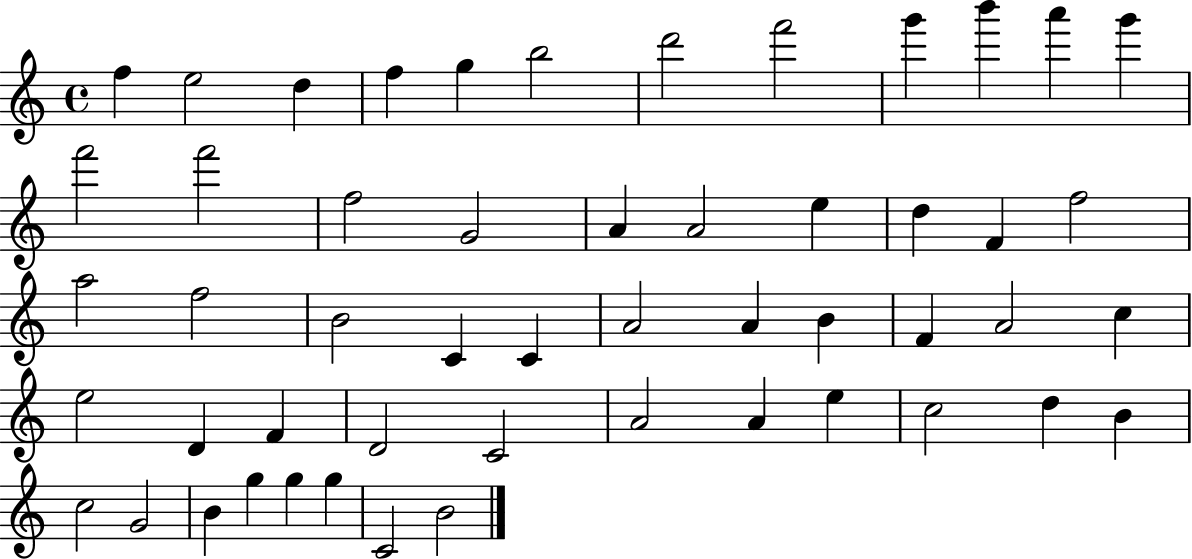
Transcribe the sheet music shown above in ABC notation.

X:1
T:
M:C
L:1/8
K:C
f2 e4 d2 | f2 g2 b4 | d'4 f'4 | g'2 b'2 a'2 g'2 |
f'4 f'4 | f4 G4 | A2 A4 e2 | d2 F2 f4 |
a4 f4 | B4 C2 C2 | A4 A2 B2 | F2 A4 c2 |
e4 D2 F2 | D4 C4 | A4 A2 e2 | c4 d2 B2 |
c4 G4 | B2 g2 g2 g2 | C4 B4 |]